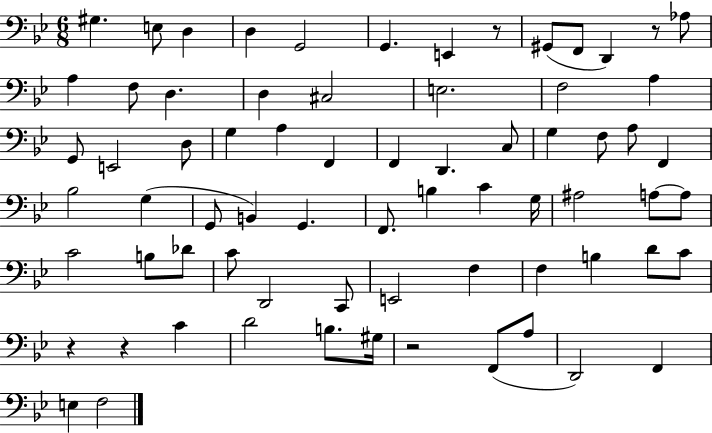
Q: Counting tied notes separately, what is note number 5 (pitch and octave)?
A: G2